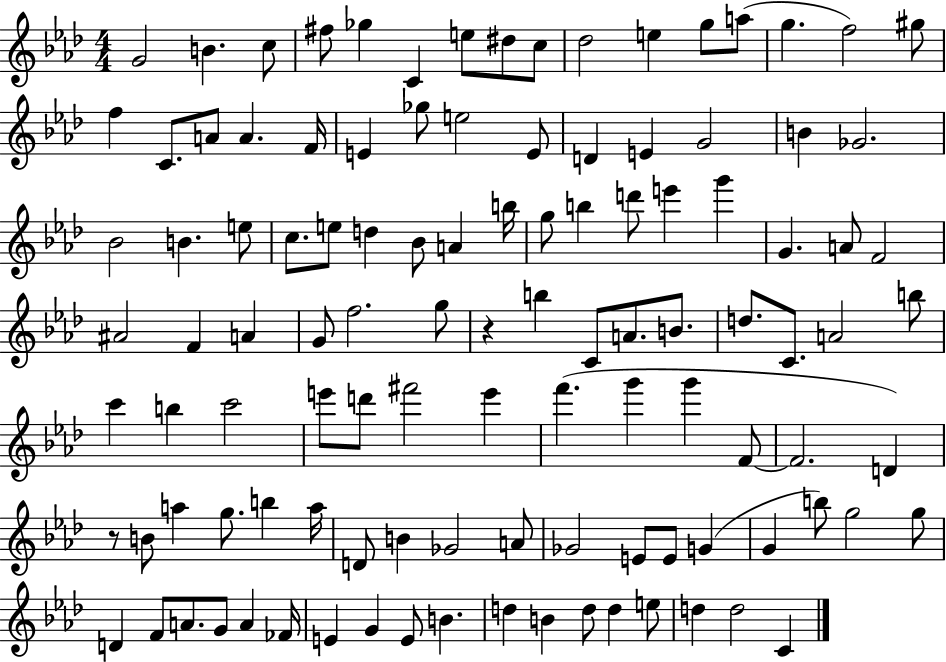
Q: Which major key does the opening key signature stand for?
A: Ab major